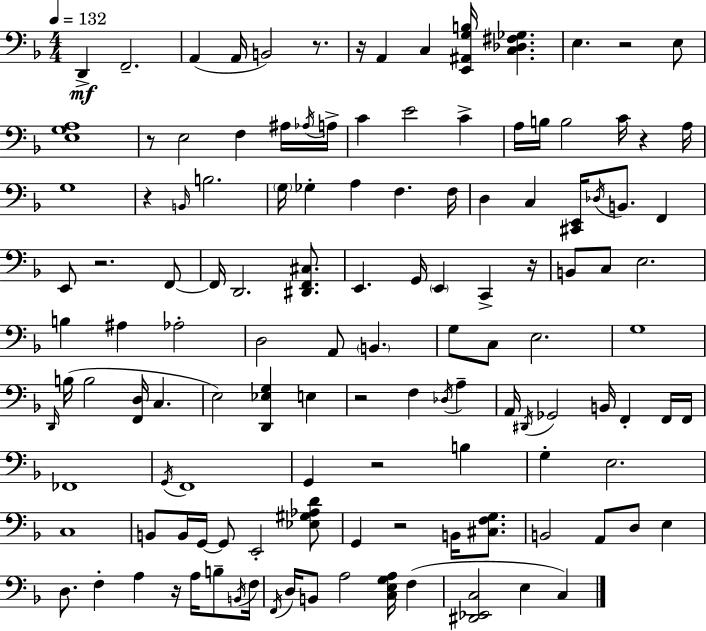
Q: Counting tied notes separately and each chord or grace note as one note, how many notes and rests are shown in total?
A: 128